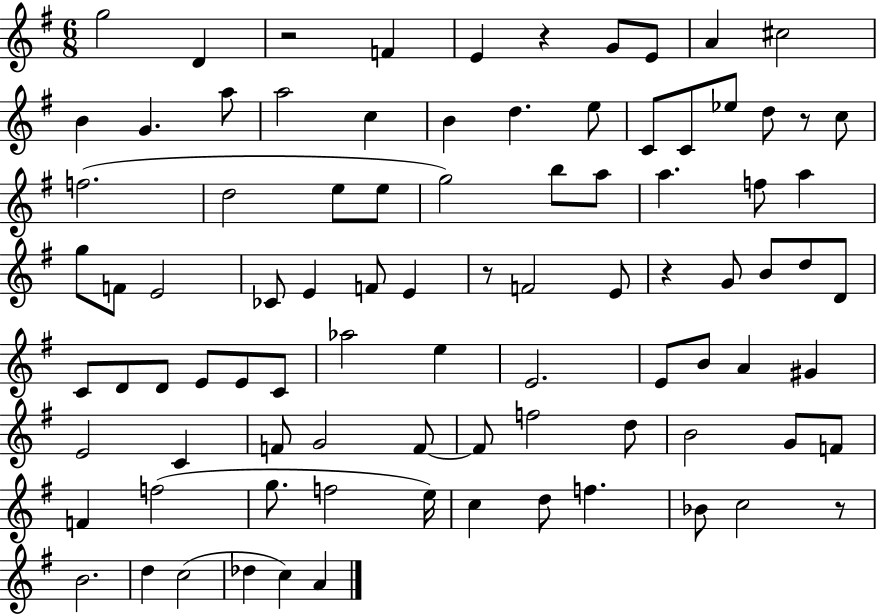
{
  \clef treble
  \numericTimeSignature
  \time 6/8
  \key g \major
  g''2 d'4 | r2 f'4 | e'4 r4 g'8 e'8 | a'4 cis''2 | \break b'4 g'4. a''8 | a''2 c''4 | b'4 d''4. e''8 | c'8 c'8 ees''8 d''8 r8 c''8 | \break f''2.( | d''2 e''8 e''8 | g''2) b''8 a''8 | a''4. f''8 a''4 | \break g''8 f'8 e'2 | ces'8 e'4 f'8 e'4 | r8 f'2 e'8 | r4 g'8 b'8 d''8 d'8 | \break c'8 d'8 d'8 e'8 e'8 c'8 | aes''2 e''4 | e'2. | e'8 b'8 a'4 gis'4 | \break e'2 c'4 | f'8 g'2 f'8~ | f'8 f''2 d''8 | b'2 g'8 f'8 | \break f'4 f''2( | g''8. f''2 e''16) | c''4 d''8 f''4. | bes'8 c''2 r8 | \break b'2. | d''4 c''2( | des''4 c''4) a'4 | \bar "|."
}